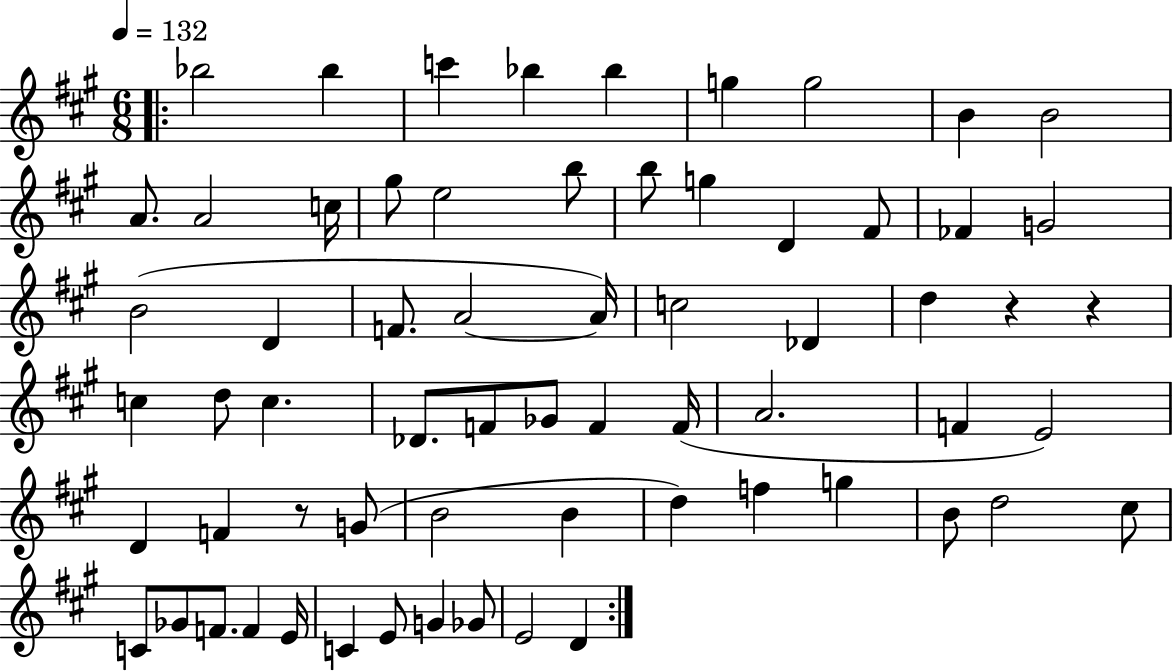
X:1
T:
M:6/8
L:1/8
Q:1/4=132
K:A
|: _b4 _b2 | =c'2 _b2 _b2 | =g2 =g4 | B2 B4 |
A3/2 A4 =c/2 | g e4 b | b =g2 D2 F | _F2 =G4 |
(B4 D2 | =F3/2 A4- A/2) | =c4 _D2 | d2 z2 z2 |
=c2 d =c3 | _D3/2 =F _G =F2 (=F/2 | A6 | =F2 E4) |
D2 =F2 z (=G | B4 B2 | d2) =f2 =g2 | B d4 c |
=C _G =F3/2 =F2 E/2 | =C2 E =G2 _G | E4 D2 :|